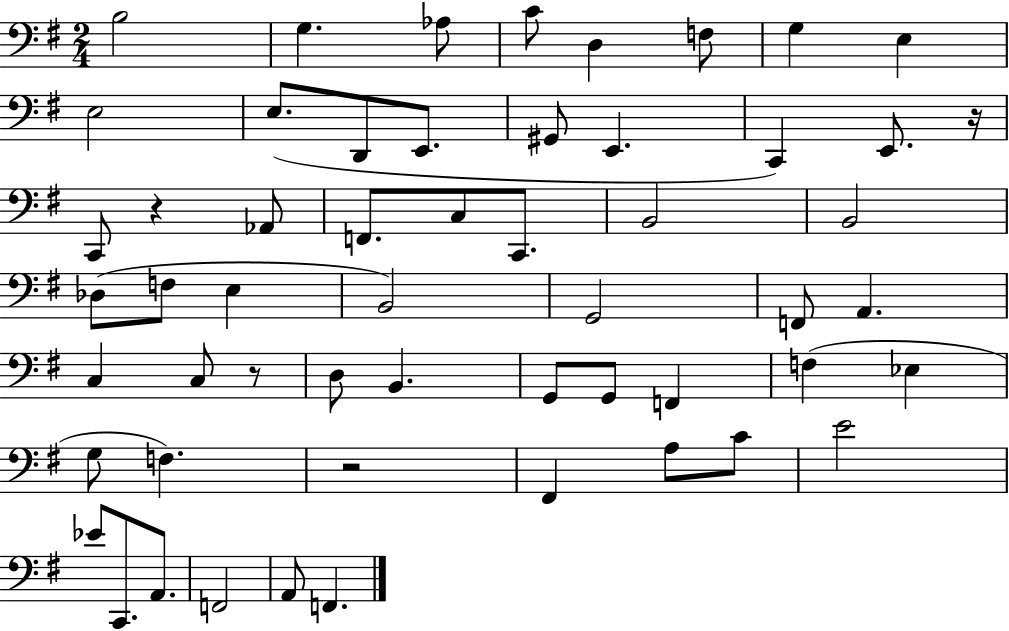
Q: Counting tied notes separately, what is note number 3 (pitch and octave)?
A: Ab3